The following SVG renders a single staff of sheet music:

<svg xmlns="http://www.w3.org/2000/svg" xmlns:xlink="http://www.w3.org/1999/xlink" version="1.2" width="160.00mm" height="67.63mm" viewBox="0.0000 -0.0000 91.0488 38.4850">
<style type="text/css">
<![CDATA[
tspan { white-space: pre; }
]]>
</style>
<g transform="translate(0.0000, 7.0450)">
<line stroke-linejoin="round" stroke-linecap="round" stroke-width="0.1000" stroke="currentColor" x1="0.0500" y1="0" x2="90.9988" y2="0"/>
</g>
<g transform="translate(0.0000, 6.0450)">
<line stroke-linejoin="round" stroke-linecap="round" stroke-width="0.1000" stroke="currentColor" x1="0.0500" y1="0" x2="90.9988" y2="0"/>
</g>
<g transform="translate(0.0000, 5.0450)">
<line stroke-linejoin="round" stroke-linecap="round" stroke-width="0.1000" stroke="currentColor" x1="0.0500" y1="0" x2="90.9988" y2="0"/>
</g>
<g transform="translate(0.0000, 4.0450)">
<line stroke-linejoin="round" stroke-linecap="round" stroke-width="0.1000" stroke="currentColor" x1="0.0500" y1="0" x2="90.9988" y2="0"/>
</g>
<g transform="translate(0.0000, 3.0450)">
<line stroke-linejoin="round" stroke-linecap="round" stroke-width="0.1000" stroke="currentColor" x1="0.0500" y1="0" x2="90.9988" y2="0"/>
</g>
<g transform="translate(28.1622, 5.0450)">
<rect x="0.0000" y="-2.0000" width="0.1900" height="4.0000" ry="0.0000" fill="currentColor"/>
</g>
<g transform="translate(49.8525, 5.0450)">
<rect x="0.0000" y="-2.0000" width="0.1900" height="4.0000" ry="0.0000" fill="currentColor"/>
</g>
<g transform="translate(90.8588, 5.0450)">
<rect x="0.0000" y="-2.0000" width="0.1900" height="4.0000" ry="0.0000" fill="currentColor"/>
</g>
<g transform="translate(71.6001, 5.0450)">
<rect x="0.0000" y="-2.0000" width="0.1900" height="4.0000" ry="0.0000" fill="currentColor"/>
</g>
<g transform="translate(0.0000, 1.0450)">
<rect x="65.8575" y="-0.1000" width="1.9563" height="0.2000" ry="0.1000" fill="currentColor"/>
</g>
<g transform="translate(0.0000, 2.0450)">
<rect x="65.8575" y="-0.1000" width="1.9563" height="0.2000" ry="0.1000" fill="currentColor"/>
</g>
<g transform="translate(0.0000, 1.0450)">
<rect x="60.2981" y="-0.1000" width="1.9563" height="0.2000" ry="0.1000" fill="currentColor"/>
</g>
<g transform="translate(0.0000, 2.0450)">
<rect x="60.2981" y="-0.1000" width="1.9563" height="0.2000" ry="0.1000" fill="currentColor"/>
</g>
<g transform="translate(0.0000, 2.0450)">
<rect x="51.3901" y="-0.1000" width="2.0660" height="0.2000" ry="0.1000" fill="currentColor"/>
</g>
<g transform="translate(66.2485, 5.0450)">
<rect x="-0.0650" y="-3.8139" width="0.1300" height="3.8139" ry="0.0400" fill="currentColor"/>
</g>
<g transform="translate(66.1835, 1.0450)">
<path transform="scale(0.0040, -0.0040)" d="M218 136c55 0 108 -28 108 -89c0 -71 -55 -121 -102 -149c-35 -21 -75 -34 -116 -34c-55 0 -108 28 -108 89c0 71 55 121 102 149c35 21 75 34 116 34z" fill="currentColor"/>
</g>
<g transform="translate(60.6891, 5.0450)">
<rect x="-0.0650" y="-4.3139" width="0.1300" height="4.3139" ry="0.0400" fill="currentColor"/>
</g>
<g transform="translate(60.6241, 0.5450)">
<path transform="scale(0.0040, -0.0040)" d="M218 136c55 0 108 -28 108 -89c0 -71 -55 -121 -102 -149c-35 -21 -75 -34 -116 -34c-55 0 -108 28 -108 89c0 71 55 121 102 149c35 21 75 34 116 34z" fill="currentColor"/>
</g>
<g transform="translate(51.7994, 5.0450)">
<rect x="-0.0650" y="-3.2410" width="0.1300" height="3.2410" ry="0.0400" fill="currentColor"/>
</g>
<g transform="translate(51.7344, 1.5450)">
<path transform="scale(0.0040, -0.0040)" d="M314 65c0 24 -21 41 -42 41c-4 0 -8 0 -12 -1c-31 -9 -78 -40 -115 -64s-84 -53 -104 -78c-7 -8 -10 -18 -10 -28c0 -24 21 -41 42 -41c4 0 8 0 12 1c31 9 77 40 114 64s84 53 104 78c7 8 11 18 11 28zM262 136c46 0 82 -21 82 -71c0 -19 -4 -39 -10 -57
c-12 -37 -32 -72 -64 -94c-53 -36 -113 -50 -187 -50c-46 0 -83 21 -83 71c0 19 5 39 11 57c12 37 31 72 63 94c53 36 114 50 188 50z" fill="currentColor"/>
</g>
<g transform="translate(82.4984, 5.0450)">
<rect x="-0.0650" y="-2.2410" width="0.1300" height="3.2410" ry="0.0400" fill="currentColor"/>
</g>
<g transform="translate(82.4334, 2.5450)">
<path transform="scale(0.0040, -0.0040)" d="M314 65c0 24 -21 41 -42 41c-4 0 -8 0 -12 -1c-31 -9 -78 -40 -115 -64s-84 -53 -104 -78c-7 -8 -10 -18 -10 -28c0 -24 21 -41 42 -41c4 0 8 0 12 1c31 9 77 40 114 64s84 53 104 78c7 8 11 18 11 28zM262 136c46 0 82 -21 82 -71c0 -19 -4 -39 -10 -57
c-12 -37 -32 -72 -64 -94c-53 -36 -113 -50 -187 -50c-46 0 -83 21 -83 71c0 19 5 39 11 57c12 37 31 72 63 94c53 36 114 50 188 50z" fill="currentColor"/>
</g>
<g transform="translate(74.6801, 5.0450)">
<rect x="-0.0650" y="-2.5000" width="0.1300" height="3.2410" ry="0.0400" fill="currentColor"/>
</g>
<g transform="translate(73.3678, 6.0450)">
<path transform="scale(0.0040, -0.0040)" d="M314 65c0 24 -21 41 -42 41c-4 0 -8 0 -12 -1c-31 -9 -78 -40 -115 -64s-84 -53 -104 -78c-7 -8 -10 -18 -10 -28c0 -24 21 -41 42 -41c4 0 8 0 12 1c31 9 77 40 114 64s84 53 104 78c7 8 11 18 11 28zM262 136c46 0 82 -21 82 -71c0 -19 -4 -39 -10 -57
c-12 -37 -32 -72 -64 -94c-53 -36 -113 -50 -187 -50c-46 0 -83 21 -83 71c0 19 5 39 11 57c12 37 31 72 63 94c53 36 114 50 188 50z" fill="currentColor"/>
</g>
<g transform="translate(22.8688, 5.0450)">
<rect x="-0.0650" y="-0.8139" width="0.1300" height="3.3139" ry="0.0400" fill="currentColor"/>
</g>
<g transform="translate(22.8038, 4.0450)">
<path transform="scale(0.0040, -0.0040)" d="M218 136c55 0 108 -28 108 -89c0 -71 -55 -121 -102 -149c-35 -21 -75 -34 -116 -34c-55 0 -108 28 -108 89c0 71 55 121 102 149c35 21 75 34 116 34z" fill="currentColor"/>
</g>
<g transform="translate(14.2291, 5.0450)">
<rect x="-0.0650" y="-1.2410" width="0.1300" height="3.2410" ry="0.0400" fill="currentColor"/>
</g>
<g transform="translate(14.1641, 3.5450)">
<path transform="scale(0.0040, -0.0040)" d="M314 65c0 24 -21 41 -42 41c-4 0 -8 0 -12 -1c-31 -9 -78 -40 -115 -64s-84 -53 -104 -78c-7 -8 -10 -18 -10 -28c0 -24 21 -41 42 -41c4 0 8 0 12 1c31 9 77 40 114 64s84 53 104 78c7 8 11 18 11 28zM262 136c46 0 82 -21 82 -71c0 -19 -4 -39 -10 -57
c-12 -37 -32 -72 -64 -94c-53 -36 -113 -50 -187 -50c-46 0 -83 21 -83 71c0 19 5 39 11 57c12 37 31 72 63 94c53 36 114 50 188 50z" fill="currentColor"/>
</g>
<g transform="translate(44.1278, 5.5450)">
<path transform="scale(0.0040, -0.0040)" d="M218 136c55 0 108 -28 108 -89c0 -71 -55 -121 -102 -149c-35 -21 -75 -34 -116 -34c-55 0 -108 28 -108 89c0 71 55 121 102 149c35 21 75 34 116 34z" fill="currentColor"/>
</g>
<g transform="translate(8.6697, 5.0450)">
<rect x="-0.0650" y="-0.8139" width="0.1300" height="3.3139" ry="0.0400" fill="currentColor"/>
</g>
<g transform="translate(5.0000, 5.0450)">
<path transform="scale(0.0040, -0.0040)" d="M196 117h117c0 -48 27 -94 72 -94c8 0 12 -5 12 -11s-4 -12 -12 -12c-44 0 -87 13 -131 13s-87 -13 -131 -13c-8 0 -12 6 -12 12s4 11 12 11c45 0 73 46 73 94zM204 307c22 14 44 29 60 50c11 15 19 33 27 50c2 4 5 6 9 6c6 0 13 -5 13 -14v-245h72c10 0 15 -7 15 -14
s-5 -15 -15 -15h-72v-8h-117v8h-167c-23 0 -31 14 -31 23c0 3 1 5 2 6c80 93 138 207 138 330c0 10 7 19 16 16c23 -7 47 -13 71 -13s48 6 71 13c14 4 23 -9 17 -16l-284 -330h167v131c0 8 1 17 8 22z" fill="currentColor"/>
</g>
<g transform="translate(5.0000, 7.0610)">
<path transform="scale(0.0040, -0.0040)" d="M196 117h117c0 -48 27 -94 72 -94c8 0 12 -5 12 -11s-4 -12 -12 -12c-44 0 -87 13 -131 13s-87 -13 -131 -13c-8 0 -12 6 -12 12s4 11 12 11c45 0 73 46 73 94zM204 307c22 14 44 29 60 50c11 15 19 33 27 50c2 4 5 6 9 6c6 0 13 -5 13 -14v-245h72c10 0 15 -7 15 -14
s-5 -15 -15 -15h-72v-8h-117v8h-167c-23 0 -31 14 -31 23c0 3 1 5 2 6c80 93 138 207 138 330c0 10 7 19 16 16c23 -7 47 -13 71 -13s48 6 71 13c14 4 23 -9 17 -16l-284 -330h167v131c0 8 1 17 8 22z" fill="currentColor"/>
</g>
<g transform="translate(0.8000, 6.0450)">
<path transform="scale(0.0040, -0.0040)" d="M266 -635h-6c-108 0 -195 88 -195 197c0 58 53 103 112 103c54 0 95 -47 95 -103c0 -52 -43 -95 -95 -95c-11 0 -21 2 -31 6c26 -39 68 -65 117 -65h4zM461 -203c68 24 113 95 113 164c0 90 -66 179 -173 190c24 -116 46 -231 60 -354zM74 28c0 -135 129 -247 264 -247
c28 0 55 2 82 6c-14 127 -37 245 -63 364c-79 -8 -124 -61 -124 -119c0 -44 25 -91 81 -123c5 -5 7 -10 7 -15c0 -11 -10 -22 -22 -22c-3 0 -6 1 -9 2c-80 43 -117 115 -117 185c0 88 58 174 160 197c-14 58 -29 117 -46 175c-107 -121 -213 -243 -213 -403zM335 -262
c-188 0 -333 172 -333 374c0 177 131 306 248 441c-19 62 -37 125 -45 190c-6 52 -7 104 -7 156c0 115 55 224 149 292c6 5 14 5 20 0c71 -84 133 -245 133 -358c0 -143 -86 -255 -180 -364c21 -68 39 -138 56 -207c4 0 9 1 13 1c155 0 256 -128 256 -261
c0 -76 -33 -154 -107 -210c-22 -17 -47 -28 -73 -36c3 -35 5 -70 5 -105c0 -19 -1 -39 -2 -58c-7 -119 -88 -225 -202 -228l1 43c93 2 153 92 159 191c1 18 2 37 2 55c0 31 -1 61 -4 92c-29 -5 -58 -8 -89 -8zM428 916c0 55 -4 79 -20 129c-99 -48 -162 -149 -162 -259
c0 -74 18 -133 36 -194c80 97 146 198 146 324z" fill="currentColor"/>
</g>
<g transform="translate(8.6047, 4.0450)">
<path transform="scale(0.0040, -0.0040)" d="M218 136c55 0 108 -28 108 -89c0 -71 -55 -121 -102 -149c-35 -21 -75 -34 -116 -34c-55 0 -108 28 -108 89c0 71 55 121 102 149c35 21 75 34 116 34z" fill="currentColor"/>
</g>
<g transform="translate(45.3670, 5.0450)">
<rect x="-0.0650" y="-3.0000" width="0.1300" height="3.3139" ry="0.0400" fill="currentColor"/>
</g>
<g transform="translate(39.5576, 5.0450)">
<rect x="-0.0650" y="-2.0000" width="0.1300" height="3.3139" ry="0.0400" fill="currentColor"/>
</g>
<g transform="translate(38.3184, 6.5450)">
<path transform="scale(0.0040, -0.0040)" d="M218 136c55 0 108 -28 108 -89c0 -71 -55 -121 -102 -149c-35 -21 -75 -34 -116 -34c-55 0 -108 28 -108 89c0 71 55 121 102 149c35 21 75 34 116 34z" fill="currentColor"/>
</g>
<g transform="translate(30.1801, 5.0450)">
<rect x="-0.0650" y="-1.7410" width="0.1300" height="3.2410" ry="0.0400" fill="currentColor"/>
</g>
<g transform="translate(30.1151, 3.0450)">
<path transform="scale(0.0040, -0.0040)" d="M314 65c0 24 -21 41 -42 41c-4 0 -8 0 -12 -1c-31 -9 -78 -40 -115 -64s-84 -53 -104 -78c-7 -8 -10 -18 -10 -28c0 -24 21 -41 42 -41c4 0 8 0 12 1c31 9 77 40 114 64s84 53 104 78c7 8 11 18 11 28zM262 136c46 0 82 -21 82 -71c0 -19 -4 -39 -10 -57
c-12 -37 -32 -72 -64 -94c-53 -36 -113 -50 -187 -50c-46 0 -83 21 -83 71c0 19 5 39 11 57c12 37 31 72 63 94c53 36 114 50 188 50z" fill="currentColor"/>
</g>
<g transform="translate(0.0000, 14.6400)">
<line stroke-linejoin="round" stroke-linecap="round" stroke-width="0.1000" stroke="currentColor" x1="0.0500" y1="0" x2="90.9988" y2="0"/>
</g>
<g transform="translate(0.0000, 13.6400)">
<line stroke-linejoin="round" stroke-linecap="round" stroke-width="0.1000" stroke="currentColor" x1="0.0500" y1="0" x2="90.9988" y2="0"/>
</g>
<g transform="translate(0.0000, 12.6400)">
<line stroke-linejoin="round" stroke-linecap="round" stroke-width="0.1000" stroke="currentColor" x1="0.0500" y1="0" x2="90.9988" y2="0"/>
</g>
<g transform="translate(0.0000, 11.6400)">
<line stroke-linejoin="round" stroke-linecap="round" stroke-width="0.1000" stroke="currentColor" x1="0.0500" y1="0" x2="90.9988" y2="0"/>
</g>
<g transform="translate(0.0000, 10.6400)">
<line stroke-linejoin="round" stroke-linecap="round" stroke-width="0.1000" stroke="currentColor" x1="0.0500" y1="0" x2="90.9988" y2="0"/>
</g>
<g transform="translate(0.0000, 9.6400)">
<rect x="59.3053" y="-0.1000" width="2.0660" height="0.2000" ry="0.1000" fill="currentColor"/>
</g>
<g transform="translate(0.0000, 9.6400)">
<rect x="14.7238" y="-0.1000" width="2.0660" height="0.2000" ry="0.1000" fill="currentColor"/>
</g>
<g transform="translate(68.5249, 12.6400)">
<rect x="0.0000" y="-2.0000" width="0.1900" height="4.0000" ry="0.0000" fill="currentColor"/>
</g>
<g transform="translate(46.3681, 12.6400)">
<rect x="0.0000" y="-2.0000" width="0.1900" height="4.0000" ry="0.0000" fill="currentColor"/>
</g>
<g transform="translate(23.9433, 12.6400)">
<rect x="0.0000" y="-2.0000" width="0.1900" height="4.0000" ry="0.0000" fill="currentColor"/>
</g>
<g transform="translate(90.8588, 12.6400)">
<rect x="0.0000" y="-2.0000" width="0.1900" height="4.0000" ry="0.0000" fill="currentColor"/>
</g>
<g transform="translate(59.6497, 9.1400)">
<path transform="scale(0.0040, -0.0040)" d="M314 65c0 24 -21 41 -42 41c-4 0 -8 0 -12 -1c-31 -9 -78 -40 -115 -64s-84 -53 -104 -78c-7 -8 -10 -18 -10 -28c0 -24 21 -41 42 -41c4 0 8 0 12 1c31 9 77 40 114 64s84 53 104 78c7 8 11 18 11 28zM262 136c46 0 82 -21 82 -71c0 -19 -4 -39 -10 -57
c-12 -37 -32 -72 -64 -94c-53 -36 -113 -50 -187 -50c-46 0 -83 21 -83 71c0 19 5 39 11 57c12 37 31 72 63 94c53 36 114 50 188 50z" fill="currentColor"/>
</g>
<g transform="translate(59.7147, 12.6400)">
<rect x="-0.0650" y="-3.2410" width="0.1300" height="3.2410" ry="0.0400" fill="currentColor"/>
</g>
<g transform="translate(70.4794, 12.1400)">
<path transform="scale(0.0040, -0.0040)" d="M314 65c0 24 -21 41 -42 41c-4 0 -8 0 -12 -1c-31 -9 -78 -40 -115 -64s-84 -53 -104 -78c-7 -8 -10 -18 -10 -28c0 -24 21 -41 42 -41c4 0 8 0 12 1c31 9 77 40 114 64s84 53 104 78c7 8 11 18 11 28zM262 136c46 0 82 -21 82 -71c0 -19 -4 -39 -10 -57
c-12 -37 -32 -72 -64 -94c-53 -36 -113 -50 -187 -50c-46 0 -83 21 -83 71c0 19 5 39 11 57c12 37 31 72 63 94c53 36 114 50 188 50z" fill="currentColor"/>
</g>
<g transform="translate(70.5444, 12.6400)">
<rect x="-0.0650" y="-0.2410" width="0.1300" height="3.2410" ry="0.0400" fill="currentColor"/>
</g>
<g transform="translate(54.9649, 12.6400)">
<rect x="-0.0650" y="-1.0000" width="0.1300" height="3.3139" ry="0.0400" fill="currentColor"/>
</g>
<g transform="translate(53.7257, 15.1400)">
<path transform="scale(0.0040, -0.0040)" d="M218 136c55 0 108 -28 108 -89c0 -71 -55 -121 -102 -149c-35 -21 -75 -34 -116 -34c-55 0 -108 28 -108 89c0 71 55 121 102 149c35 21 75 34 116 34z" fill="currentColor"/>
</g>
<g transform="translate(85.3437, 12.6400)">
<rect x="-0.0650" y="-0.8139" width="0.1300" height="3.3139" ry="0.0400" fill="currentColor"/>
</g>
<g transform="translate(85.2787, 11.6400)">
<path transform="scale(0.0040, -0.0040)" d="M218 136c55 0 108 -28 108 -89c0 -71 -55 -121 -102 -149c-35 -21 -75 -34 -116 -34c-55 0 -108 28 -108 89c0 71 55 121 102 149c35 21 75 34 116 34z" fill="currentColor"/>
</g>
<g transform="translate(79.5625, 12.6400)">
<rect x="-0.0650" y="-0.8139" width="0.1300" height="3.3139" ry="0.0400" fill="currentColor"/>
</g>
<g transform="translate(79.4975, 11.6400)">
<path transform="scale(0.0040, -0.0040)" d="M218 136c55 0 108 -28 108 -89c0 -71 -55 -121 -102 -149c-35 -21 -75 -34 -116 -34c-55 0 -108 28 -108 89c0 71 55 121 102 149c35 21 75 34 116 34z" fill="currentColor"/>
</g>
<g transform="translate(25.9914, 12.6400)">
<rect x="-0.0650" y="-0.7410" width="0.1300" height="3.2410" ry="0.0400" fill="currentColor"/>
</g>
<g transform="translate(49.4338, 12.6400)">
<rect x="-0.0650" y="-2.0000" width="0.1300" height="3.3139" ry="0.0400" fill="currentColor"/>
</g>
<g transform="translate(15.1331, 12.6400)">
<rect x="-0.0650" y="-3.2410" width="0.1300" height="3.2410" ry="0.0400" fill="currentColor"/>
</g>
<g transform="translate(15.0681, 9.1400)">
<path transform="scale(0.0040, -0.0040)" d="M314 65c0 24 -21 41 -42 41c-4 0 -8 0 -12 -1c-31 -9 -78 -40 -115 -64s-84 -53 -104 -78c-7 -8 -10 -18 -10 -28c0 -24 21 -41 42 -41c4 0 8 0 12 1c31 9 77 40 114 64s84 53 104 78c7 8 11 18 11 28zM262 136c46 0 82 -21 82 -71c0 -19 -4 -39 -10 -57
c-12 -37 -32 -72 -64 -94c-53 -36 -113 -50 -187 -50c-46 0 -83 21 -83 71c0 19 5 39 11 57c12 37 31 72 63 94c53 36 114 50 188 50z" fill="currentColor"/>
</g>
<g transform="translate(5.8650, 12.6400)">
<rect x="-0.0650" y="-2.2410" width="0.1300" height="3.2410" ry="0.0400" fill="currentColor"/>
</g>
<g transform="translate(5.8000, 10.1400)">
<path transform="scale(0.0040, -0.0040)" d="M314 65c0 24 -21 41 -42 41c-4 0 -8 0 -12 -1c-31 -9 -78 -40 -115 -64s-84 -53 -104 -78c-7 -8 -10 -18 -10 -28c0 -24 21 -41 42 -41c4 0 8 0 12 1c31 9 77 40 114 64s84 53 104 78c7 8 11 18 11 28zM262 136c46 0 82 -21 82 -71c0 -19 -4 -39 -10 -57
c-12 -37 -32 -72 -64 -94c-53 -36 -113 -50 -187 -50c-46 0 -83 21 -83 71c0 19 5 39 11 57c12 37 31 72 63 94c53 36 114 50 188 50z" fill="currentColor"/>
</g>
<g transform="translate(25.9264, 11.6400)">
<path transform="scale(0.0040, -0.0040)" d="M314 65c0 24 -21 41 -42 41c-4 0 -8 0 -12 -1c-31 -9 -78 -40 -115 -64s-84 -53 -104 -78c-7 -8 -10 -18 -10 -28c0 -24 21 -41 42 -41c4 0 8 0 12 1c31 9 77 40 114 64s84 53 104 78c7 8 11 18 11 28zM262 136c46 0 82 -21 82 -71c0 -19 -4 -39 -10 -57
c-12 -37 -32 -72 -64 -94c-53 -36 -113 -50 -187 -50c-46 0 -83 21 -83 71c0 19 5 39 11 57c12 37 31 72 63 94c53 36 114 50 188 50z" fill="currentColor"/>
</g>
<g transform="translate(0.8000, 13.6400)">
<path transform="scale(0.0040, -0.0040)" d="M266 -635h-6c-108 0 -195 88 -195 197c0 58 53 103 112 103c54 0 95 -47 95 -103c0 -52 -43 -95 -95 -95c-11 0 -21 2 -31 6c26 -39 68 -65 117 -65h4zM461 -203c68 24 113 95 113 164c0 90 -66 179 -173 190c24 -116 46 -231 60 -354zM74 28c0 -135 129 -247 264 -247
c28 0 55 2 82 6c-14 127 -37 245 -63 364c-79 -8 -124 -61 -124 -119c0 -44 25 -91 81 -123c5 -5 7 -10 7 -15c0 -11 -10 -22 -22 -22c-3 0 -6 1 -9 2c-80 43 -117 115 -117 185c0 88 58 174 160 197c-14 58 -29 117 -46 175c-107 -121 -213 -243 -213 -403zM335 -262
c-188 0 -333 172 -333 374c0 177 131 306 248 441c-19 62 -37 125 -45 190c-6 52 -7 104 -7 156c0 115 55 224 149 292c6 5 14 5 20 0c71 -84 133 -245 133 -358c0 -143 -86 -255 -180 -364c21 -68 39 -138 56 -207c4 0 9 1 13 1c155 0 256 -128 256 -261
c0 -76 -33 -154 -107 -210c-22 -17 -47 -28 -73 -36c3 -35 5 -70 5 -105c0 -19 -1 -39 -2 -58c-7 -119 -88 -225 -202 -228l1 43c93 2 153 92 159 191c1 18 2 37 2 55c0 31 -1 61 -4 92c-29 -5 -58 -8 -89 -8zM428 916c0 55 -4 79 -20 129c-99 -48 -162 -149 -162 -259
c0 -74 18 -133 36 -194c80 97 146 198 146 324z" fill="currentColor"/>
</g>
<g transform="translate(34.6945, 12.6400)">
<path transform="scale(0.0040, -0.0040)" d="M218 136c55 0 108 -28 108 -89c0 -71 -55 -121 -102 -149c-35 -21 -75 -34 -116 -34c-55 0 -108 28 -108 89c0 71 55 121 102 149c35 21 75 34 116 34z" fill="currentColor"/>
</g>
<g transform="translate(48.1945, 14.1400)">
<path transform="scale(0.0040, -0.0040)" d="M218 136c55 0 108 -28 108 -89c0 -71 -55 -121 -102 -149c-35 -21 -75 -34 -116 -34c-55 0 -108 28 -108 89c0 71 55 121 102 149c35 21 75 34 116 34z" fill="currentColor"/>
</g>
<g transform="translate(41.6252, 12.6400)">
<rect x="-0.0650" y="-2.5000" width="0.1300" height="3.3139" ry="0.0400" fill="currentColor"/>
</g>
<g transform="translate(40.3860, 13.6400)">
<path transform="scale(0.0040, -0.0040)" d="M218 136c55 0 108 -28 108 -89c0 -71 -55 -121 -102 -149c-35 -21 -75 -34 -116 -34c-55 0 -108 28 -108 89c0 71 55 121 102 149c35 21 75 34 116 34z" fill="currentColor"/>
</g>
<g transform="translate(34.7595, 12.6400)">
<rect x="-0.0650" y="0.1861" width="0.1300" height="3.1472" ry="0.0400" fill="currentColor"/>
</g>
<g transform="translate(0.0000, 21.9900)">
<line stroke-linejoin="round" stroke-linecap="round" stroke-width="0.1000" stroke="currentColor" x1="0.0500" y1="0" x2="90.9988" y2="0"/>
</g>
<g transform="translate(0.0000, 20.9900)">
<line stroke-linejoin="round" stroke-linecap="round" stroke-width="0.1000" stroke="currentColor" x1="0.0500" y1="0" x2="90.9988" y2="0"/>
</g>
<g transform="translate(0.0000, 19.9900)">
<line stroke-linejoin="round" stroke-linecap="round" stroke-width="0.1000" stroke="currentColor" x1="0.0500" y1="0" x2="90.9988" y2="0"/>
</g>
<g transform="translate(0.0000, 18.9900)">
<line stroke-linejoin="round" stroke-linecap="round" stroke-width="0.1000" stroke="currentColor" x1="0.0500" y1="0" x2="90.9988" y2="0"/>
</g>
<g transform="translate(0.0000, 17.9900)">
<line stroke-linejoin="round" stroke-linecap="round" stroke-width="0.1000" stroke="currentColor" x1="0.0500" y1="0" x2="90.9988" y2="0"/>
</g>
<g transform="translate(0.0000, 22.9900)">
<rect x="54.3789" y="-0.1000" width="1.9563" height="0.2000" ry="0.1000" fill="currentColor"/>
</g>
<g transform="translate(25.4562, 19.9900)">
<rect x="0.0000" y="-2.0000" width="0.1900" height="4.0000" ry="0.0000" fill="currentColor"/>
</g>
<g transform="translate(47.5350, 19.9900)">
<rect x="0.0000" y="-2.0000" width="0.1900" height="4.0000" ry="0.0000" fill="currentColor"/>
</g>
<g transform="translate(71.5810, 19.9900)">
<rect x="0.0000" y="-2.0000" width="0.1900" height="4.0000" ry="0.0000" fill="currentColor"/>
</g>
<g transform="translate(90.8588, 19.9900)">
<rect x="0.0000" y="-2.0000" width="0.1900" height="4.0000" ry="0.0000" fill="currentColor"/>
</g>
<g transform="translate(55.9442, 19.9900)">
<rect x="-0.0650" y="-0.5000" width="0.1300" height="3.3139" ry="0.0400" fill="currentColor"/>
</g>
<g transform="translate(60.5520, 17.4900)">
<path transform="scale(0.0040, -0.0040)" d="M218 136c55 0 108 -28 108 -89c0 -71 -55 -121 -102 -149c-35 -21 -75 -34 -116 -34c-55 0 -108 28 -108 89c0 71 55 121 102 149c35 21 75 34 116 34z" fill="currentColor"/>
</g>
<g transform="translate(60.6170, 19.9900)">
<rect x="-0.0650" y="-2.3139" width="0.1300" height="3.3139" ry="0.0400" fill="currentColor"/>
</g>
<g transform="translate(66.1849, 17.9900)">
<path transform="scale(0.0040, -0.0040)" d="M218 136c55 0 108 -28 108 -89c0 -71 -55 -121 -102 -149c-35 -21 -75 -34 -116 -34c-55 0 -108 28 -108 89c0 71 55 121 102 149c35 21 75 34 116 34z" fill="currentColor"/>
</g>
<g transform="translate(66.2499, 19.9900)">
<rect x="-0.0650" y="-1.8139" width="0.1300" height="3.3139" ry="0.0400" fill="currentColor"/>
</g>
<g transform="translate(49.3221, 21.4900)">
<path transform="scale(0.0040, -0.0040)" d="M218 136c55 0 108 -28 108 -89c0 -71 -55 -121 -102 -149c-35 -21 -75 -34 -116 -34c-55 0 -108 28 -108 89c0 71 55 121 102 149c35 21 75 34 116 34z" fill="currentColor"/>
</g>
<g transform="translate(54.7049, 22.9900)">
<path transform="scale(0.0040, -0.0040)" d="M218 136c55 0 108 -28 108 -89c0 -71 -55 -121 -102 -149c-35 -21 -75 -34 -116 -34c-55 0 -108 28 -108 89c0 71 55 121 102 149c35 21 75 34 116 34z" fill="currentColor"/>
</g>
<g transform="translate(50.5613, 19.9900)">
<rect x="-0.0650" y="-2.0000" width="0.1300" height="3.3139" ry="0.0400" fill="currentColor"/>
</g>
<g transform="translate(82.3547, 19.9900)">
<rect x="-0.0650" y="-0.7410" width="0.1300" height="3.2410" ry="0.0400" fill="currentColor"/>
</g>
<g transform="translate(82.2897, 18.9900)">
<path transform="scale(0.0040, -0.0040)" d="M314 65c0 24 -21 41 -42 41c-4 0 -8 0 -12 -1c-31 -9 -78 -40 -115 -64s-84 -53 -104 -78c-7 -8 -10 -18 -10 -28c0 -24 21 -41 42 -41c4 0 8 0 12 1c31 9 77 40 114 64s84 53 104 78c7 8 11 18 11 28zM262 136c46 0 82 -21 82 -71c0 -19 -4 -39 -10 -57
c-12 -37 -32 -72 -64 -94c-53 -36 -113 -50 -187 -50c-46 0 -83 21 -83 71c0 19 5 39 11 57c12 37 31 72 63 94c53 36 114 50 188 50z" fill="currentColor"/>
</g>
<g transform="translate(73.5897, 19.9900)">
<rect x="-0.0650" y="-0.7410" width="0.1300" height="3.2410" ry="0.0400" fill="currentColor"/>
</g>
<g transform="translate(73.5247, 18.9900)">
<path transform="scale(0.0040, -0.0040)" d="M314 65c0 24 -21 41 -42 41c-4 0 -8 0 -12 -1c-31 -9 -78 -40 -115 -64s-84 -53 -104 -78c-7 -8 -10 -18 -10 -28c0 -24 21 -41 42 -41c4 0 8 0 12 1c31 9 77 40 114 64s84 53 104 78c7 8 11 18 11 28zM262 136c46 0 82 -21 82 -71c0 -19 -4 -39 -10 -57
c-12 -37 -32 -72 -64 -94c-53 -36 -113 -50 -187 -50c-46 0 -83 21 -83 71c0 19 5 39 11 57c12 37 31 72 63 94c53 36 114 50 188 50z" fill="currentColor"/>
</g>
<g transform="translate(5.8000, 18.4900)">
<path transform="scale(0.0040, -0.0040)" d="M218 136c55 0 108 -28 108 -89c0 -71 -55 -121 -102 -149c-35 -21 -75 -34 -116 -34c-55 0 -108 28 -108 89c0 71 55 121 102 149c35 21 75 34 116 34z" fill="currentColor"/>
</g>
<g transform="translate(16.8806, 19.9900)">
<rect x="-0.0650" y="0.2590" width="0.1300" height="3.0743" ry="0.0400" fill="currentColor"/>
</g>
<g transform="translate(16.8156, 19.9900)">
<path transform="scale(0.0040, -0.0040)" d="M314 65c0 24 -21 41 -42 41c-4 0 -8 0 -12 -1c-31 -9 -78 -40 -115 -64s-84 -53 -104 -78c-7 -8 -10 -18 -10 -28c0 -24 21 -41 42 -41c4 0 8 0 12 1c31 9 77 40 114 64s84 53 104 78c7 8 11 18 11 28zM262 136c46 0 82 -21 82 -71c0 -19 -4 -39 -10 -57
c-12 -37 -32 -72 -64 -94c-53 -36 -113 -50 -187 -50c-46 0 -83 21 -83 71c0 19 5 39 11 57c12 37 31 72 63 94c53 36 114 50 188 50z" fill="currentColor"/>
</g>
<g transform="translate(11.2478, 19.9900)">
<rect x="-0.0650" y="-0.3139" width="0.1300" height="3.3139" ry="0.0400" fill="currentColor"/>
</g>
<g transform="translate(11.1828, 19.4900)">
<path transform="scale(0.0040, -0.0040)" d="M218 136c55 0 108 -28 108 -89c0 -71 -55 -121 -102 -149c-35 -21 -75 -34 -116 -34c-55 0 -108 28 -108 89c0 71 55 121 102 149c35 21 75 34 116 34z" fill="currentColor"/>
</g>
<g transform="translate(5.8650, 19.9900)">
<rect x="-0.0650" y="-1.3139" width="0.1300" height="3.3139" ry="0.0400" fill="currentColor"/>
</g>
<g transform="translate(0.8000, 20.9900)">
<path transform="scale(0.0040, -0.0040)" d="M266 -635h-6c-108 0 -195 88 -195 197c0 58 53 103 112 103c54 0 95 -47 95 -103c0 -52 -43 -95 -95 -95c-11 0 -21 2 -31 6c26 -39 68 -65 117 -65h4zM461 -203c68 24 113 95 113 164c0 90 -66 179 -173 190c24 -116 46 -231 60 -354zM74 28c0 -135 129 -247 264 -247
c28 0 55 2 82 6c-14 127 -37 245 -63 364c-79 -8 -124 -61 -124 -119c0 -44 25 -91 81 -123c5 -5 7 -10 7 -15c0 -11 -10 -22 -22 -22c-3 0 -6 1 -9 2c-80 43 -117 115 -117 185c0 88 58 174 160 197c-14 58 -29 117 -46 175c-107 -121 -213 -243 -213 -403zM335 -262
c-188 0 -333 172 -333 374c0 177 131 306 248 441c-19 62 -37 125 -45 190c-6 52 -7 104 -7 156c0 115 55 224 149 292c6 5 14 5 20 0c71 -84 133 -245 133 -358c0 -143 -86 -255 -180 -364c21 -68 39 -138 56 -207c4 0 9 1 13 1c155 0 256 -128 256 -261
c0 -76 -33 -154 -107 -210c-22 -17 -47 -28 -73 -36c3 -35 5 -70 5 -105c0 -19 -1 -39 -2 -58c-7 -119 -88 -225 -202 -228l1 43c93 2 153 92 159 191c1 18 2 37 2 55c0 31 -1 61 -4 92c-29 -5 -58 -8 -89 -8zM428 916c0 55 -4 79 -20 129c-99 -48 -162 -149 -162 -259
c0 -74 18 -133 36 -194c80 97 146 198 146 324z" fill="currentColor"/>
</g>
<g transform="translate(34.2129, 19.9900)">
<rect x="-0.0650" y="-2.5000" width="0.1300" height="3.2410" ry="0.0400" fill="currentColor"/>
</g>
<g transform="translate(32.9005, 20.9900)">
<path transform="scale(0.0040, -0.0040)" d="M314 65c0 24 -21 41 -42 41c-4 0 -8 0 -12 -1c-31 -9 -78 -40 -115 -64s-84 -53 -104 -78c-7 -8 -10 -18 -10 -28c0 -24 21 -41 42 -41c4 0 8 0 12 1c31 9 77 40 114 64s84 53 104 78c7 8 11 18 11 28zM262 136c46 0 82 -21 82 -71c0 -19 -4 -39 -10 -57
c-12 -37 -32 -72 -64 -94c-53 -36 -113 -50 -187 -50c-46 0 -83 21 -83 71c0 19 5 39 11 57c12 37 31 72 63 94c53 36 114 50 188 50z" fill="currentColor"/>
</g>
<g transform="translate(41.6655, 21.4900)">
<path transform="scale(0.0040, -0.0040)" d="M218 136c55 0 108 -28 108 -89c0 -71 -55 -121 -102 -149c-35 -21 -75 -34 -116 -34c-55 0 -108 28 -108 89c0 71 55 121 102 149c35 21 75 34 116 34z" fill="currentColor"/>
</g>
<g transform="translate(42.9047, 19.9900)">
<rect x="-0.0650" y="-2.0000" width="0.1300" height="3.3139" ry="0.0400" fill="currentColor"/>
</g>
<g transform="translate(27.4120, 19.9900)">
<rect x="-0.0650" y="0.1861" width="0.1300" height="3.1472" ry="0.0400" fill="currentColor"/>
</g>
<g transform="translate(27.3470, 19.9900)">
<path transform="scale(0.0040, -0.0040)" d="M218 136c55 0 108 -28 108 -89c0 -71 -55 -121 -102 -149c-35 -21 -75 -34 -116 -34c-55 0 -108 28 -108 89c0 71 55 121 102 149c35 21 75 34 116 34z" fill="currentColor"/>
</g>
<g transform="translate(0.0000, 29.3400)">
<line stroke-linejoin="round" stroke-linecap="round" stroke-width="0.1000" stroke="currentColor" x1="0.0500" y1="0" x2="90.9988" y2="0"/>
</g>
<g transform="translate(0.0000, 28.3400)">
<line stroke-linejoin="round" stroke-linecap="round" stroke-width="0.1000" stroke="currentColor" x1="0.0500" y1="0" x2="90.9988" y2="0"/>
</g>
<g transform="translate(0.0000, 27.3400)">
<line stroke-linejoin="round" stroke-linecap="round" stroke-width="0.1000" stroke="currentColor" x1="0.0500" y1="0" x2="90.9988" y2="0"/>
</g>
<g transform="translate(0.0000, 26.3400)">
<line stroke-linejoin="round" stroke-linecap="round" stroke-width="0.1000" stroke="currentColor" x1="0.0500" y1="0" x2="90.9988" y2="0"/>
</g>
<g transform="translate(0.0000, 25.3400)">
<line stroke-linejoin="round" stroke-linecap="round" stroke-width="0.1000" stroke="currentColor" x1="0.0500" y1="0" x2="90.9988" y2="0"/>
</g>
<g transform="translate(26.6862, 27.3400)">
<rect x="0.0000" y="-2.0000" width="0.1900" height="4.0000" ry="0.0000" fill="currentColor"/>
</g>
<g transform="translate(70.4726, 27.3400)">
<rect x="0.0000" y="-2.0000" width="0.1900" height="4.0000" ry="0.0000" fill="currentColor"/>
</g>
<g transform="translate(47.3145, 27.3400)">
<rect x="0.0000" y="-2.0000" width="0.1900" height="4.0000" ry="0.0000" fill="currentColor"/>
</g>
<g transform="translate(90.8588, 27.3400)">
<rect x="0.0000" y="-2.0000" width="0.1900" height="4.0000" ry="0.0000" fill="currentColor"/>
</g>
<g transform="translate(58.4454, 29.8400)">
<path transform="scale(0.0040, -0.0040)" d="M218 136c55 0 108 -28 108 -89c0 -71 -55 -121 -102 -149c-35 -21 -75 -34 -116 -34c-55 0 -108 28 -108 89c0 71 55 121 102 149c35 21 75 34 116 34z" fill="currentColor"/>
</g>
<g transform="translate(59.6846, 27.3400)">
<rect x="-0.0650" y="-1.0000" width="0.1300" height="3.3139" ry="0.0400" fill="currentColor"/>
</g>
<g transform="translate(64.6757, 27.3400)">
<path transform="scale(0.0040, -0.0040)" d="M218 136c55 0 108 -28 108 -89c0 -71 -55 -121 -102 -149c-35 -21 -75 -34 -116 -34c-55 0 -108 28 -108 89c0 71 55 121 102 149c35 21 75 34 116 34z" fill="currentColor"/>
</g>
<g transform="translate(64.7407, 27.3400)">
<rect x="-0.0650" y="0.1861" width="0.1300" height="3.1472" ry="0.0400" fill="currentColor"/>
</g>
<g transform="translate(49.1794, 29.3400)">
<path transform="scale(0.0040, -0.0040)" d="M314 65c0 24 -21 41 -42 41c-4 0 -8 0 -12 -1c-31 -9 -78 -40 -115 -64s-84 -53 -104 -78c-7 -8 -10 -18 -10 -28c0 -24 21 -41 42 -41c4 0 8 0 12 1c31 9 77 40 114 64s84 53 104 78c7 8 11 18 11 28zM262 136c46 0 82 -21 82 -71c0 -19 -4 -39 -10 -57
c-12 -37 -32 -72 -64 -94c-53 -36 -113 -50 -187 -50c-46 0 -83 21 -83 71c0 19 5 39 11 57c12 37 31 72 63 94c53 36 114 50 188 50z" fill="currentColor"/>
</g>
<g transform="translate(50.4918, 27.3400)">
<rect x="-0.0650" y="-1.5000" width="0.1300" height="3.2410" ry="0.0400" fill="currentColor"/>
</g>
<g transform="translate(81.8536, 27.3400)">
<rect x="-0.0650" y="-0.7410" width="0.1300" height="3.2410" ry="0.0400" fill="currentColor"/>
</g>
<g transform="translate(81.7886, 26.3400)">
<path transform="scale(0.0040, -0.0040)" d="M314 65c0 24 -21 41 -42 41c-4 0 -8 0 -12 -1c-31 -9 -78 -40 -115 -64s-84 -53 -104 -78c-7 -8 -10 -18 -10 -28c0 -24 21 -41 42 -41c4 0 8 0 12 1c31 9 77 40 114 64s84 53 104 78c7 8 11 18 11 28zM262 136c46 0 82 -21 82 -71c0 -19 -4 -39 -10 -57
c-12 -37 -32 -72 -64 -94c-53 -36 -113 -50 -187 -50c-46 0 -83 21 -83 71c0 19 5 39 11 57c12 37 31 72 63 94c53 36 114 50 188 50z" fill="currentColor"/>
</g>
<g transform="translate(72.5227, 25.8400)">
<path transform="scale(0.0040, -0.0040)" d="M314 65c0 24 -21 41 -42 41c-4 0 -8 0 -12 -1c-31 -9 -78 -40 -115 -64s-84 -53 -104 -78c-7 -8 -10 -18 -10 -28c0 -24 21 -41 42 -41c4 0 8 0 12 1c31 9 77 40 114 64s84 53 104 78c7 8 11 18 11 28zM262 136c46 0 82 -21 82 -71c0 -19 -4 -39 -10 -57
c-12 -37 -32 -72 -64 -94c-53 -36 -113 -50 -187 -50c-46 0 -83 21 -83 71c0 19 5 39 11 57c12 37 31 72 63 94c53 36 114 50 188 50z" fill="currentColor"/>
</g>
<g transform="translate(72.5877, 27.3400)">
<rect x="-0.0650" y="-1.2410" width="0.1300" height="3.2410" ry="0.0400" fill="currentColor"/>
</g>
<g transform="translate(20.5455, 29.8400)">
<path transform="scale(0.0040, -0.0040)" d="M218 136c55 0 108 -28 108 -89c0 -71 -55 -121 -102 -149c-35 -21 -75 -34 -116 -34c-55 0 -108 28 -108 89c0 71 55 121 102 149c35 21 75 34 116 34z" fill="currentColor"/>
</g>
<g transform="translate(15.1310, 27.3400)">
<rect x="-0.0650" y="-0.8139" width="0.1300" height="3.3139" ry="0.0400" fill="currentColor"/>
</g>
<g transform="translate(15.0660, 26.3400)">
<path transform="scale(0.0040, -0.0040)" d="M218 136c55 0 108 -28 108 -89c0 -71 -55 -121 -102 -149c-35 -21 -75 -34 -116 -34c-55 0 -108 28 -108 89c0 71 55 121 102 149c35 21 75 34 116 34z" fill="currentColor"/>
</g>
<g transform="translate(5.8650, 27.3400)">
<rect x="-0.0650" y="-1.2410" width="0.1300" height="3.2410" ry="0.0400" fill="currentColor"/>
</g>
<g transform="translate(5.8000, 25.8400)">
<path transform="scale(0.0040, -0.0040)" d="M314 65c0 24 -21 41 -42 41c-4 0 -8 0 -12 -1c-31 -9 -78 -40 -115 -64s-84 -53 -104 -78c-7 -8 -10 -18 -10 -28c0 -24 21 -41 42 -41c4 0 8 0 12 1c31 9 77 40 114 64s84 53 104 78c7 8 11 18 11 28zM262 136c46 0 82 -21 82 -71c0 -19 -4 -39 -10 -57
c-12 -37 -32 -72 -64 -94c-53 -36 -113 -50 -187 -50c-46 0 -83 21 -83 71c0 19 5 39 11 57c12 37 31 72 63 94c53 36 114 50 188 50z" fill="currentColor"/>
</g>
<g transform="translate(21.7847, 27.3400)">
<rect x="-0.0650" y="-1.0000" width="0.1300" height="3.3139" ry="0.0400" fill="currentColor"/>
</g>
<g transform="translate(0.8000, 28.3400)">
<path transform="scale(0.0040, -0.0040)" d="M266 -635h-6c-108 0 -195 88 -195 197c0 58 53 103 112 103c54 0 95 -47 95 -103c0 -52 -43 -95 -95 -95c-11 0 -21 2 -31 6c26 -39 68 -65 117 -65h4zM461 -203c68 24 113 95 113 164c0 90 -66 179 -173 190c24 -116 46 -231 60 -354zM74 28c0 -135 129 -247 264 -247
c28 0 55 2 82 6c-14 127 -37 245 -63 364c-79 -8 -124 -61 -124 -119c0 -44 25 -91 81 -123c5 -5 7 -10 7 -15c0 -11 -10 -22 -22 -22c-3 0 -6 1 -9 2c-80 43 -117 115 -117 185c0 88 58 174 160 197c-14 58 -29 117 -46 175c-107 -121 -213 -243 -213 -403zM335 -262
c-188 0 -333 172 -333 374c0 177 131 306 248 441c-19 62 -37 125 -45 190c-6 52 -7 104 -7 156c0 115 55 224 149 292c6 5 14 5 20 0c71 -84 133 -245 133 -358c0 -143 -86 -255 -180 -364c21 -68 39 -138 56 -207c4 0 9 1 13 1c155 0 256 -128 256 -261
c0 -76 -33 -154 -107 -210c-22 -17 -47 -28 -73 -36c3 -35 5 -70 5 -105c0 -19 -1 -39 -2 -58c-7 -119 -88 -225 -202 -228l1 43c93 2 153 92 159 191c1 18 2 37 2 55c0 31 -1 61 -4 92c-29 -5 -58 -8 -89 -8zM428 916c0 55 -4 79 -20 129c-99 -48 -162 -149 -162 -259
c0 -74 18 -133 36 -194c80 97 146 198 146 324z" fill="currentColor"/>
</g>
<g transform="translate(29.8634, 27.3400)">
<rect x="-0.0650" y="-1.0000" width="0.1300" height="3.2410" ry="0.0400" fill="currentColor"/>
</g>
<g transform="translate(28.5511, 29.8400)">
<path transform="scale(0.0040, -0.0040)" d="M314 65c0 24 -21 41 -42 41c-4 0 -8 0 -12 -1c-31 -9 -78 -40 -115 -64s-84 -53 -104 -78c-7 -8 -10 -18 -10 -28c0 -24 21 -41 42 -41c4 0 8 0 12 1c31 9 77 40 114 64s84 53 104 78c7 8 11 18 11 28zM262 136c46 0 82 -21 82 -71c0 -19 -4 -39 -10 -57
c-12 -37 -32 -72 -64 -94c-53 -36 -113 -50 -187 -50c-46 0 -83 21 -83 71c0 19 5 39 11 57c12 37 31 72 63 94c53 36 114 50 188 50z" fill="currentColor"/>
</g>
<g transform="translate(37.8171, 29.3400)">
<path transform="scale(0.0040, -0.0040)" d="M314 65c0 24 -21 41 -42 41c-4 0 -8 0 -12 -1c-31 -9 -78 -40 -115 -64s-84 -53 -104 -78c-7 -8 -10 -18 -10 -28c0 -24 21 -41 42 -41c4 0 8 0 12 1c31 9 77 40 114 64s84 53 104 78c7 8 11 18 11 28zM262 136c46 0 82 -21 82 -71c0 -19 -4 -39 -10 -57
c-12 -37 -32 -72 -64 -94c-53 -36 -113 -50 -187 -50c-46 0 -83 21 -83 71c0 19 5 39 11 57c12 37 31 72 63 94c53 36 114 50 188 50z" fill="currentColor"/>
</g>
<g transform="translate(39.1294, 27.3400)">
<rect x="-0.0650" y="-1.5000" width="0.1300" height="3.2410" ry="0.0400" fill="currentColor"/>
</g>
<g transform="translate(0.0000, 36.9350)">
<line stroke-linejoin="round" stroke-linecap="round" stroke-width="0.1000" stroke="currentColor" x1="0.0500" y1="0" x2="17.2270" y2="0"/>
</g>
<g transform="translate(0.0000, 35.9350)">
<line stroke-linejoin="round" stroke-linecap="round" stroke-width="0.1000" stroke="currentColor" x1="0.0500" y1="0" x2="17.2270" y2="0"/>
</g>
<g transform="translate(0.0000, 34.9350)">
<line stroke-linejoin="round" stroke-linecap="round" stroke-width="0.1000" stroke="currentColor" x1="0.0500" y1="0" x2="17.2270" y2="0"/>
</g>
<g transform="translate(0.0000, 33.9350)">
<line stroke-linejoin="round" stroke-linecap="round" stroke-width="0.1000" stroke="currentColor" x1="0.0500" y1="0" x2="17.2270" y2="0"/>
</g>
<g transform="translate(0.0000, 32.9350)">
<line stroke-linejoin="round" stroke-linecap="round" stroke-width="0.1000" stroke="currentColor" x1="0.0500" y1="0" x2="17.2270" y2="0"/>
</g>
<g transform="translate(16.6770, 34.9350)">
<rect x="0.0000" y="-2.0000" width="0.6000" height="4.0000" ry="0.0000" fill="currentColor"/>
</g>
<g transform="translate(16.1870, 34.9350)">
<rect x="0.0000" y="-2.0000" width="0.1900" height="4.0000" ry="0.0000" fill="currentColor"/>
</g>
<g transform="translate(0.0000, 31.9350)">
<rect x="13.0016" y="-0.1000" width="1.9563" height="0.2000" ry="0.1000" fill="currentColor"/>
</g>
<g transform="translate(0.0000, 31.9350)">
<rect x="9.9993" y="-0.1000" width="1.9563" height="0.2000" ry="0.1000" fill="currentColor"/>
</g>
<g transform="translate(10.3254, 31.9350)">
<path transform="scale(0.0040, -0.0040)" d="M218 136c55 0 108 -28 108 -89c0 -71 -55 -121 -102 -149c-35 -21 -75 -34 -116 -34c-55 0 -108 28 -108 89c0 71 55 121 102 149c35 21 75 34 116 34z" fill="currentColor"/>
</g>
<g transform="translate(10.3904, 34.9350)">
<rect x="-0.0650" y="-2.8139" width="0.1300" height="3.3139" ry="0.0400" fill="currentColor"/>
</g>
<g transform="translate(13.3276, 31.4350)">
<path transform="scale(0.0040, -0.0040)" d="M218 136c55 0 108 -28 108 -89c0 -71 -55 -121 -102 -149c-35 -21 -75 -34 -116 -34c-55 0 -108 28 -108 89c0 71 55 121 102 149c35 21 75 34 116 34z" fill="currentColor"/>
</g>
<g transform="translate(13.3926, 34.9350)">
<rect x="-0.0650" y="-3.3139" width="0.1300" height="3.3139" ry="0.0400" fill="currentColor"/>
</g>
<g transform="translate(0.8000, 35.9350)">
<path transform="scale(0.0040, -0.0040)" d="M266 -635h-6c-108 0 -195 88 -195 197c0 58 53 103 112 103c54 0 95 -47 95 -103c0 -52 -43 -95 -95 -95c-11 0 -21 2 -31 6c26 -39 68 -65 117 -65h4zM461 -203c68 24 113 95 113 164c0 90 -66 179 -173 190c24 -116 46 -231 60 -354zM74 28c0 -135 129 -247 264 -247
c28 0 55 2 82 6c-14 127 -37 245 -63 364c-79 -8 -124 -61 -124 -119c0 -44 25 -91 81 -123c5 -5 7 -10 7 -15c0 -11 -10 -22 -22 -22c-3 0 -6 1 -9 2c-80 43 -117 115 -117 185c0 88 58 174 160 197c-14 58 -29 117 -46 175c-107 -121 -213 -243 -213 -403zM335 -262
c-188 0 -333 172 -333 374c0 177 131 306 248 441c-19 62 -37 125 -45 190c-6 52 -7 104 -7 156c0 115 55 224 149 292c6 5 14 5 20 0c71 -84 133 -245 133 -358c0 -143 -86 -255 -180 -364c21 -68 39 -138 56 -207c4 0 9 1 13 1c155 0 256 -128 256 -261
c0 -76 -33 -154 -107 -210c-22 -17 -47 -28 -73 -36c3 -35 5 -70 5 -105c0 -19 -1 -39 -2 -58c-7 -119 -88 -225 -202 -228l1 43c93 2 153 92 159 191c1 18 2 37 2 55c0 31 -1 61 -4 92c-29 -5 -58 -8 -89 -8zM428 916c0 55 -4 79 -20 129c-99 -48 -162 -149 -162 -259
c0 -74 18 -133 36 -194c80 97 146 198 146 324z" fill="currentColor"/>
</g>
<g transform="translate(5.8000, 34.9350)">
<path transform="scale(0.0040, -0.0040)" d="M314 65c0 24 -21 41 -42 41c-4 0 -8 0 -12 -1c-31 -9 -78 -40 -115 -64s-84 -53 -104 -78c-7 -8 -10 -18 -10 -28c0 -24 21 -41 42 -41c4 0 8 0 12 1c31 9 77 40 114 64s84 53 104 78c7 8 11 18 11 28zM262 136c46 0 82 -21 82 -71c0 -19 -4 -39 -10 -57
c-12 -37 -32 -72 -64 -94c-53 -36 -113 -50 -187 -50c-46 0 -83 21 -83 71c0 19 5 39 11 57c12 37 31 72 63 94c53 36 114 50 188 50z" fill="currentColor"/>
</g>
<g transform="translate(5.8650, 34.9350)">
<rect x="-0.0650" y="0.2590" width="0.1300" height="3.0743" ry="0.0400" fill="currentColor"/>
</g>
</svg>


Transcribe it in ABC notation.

X:1
T:
M:4/4
L:1/8
K:C
d2 e4 d2 | f4 F2 A2 | b4 d'2 c'2 | G4 g4 |
g4 b4 | d4 B2 G2 | F2 D2 b4 | c4 d2 d2 |
e2 c2 B4 | B2 G4 F2 | F2 C2 g2 f2 | d4 d4 |
e4 d2 D2 | D4 E4 | E4 D2 B2 | e4 d4 |
B4 a2 b2 |]